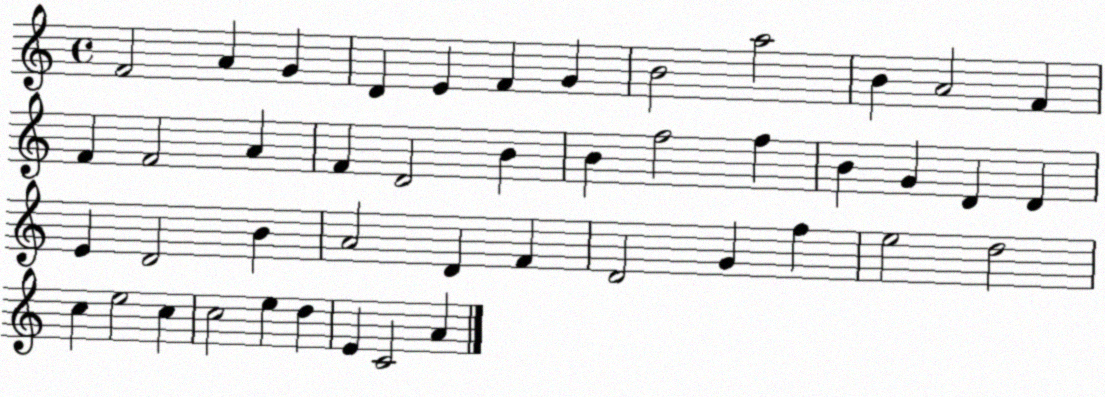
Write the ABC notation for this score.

X:1
T:
M:C
L:1/8
K:C
F4 A2 G2 | D2 E2 F2 G2 | B4 a4 | B2 A4 F2 |
F2 F4 A2 | F2 D4 B2 | B2 f4 f2 | B2 G2 D2 D2 |
E2 D4 B2 | A4 D2 F2 | D4 G2 f2 | e4 d4 |
c2 e4 c2 | c4 e2 d2 | E2 C4 A2 |]